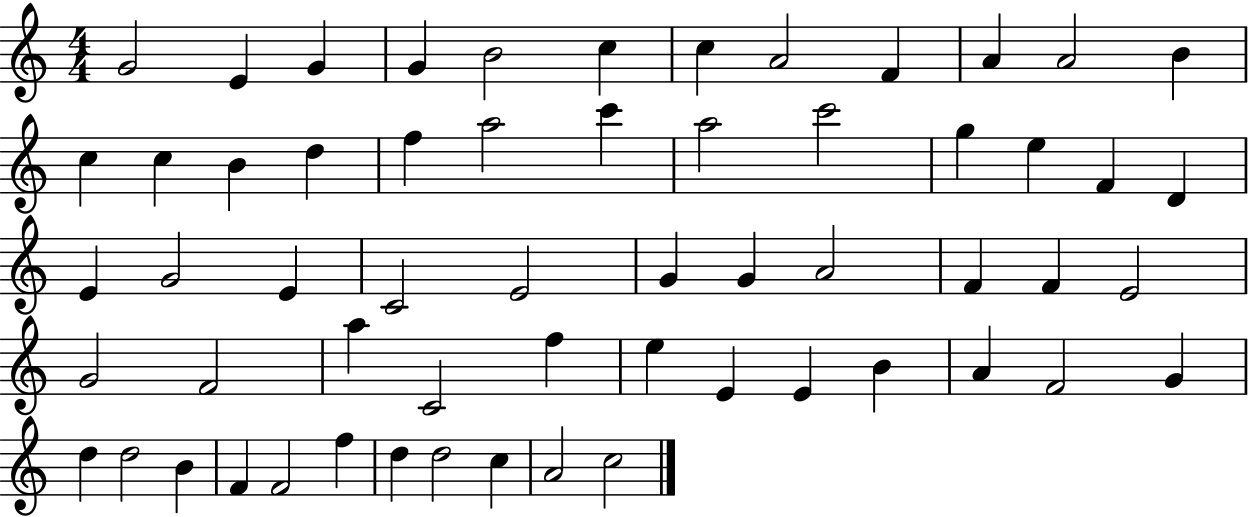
{
  \clef treble
  \numericTimeSignature
  \time 4/4
  \key c \major
  g'2 e'4 g'4 | g'4 b'2 c''4 | c''4 a'2 f'4 | a'4 a'2 b'4 | \break c''4 c''4 b'4 d''4 | f''4 a''2 c'''4 | a''2 c'''2 | g''4 e''4 f'4 d'4 | \break e'4 g'2 e'4 | c'2 e'2 | g'4 g'4 a'2 | f'4 f'4 e'2 | \break g'2 f'2 | a''4 c'2 f''4 | e''4 e'4 e'4 b'4 | a'4 f'2 g'4 | \break d''4 d''2 b'4 | f'4 f'2 f''4 | d''4 d''2 c''4 | a'2 c''2 | \break \bar "|."
}